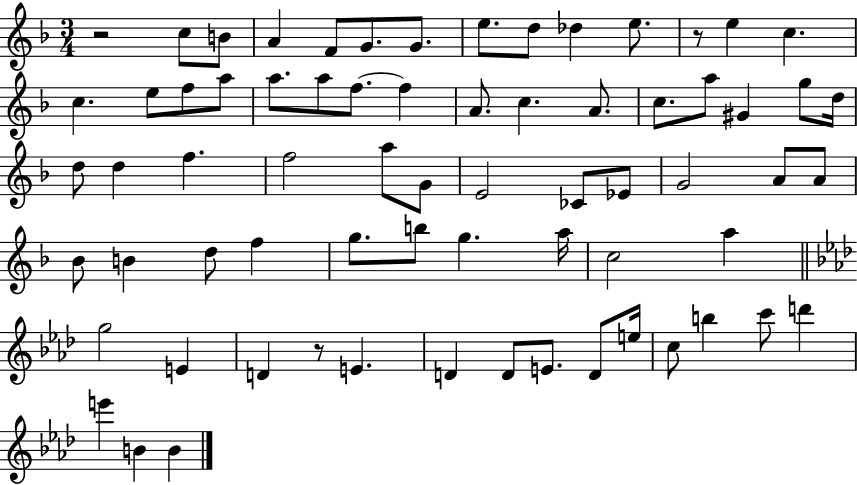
{
  \clef treble
  \numericTimeSignature
  \time 3/4
  \key f \major
  r2 c''8 b'8 | a'4 f'8 g'8. g'8. | e''8. d''8 des''4 e''8. | r8 e''4 c''4. | \break c''4. e''8 f''8 a''8 | a''8. a''8 f''8.~ f''4 | a'8. c''4. a'8. | c''8. a''8 gis'4 g''8 d''16 | \break d''8 d''4 f''4. | f''2 a''8 g'8 | e'2 ces'8 ees'8 | g'2 a'8 a'8 | \break bes'8 b'4 d''8 f''4 | g''8. b''8 g''4. a''16 | c''2 a''4 | \bar "||" \break \key aes \major g''2 e'4 | d'4 r8 e'4. | d'4 d'8 e'8. d'8 e''16 | c''8 b''4 c'''8 d'''4 | \break e'''4 b'4 b'4 | \bar "|."
}